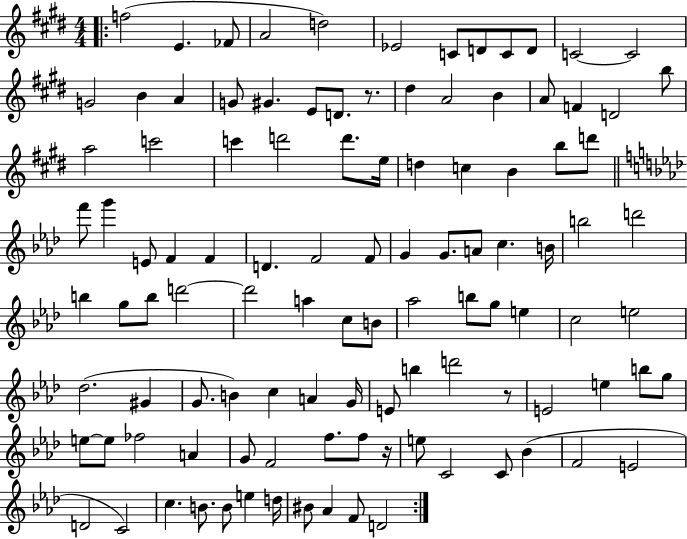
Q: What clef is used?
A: treble